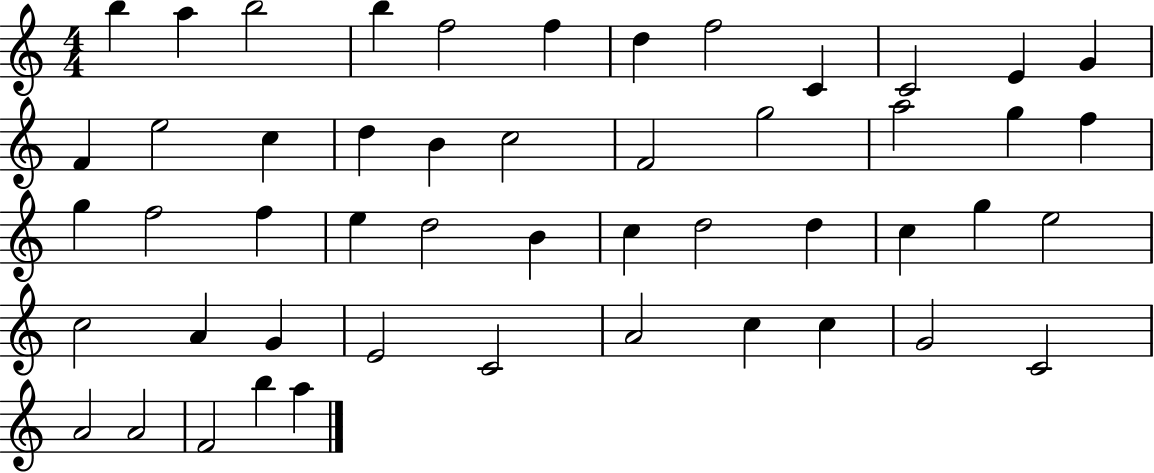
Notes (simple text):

B5/q A5/q B5/h B5/q F5/h F5/q D5/q F5/h C4/q C4/h E4/q G4/q F4/q E5/h C5/q D5/q B4/q C5/h F4/h G5/h A5/h G5/q F5/q G5/q F5/h F5/q E5/q D5/h B4/q C5/q D5/h D5/q C5/q G5/q E5/h C5/h A4/q G4/q E4/h C4/h A4/h C5/q C5/q G4/h C4/h A4/h A4/h F4/h B5/q A5/q